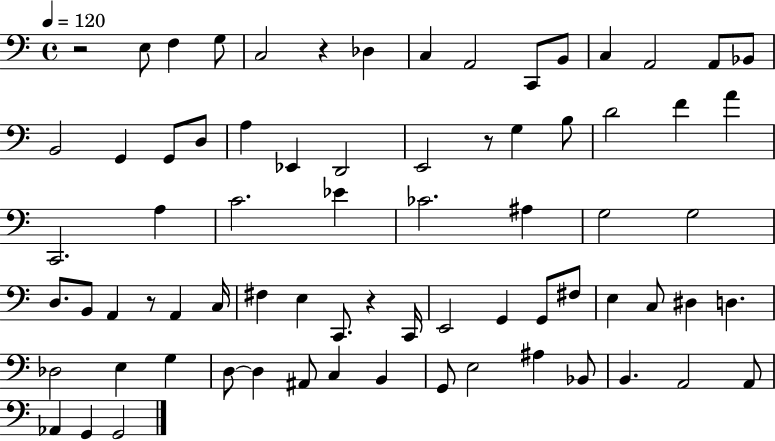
X:1
T:
M:C
L:1/8
Q:1/4=120
K:C clef=bass
z4 E, F,2 G, | C,4 z2 _D,2 | C,2 A,,4 C,, B,, | C,2 A,,4 A,, _B,, |
B,,4 G,,2 G,, D, | A,2 _E,,2 D,,4 | E,,4 z G,2 B, | D4 F2 A2 |
C,,6 A,2 | C6 _E2 | _C6 ^A,2 | G,4 G,4 |
D,3/2 B,, A,,2 z A,,2 C,/2 | ^F,2 E,2 C,,3/2 z2 C,,/2 | E,,4 G,,2 G,, ^F, | E,2 C, ^D,2 =D,3 |
_D,4 E,2 G,2 | D,- D,2 ^A,, C,2 B,,2 | G,, E,4 ^A,2 _B,, | B,,3 A,,4 A,, |
_A,,2 G,,2 G,,4 |]